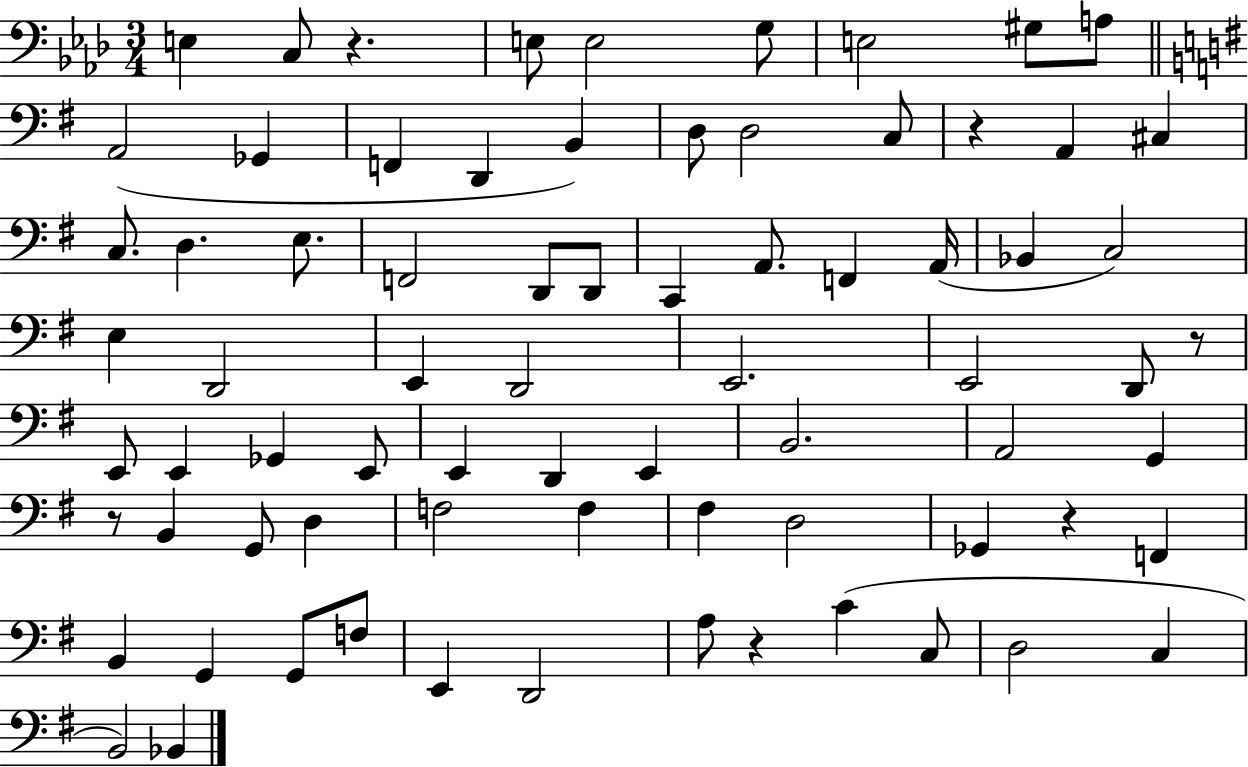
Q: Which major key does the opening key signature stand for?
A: Ab major